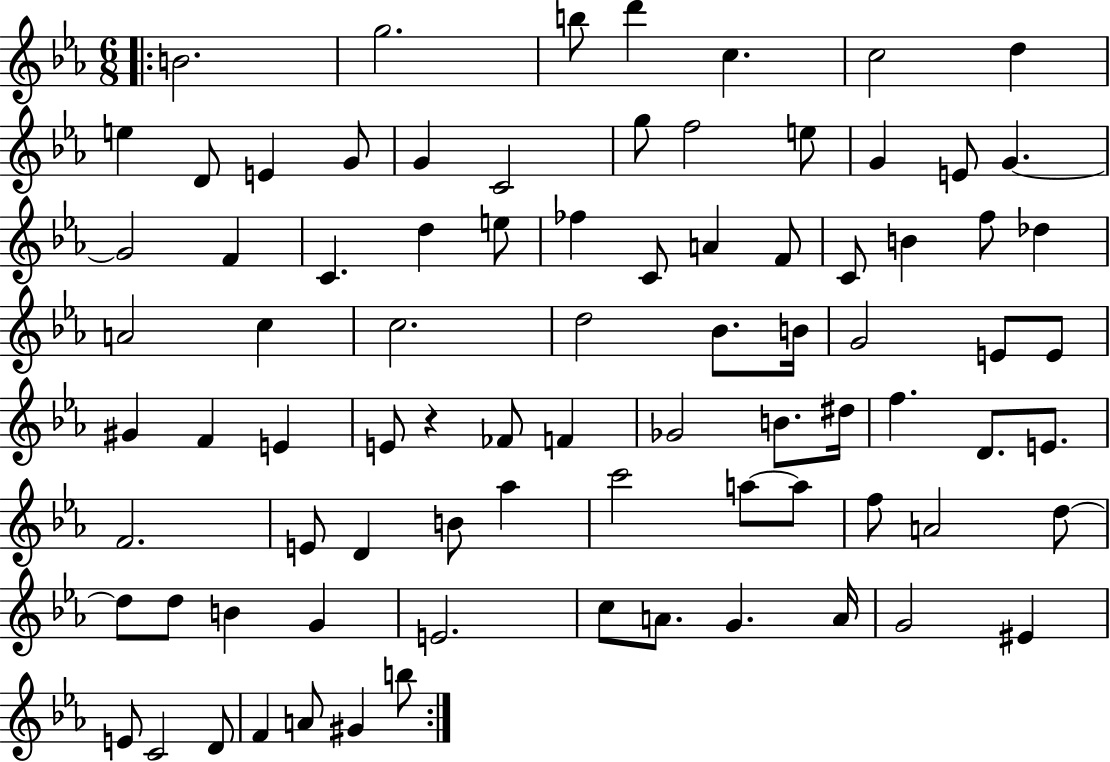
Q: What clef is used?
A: treble